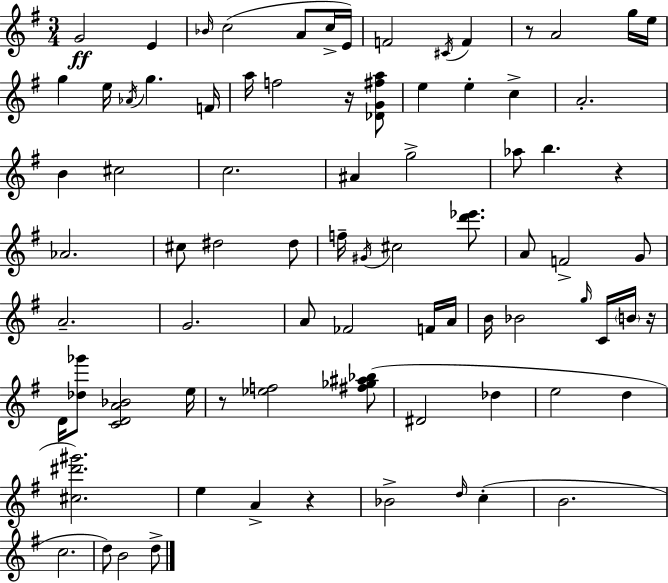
G4/h E4/q {Bb4/s} C5/h A4/e C5/s E4/s F4/h {C#4/s} F4/q R/e A4/h G5/s E5/s G5/q E5/s {Ab4/s} G5/q. F4/s A5/s F5/h R/s [Db4,G4,F#5,A5]/e E5/q E5/q C5/q A4/h. B4/q C#5/h C5/h. A#4/q G5/h Ab5/e B5/q. R/q Ab4/h. C#5/e D#5/h D#5/e F5/s {G#4/s} C#5/h [D6,Eb6]/e. A4/e F4/h G4/e A4/h. G4/h. A4/e Fb4/h F4/s A4/s B4/s Bb4/h {G5/s} C4/s B4/s R/s D4/s [Db5,Gb6]/e [C4,D4,A4,Bb4]/h E5/s R/e [Eb5,F5]/h [F#5,Gb5,A#5,Bb5]/e D#4/h Db5/q E5/h D5/q [C#5,D#6,G#6]/h. E5/q A4/q R/q Bb4/h {D5/s} C5/q B4/h. C5/h. D5/e B4/h D5/e